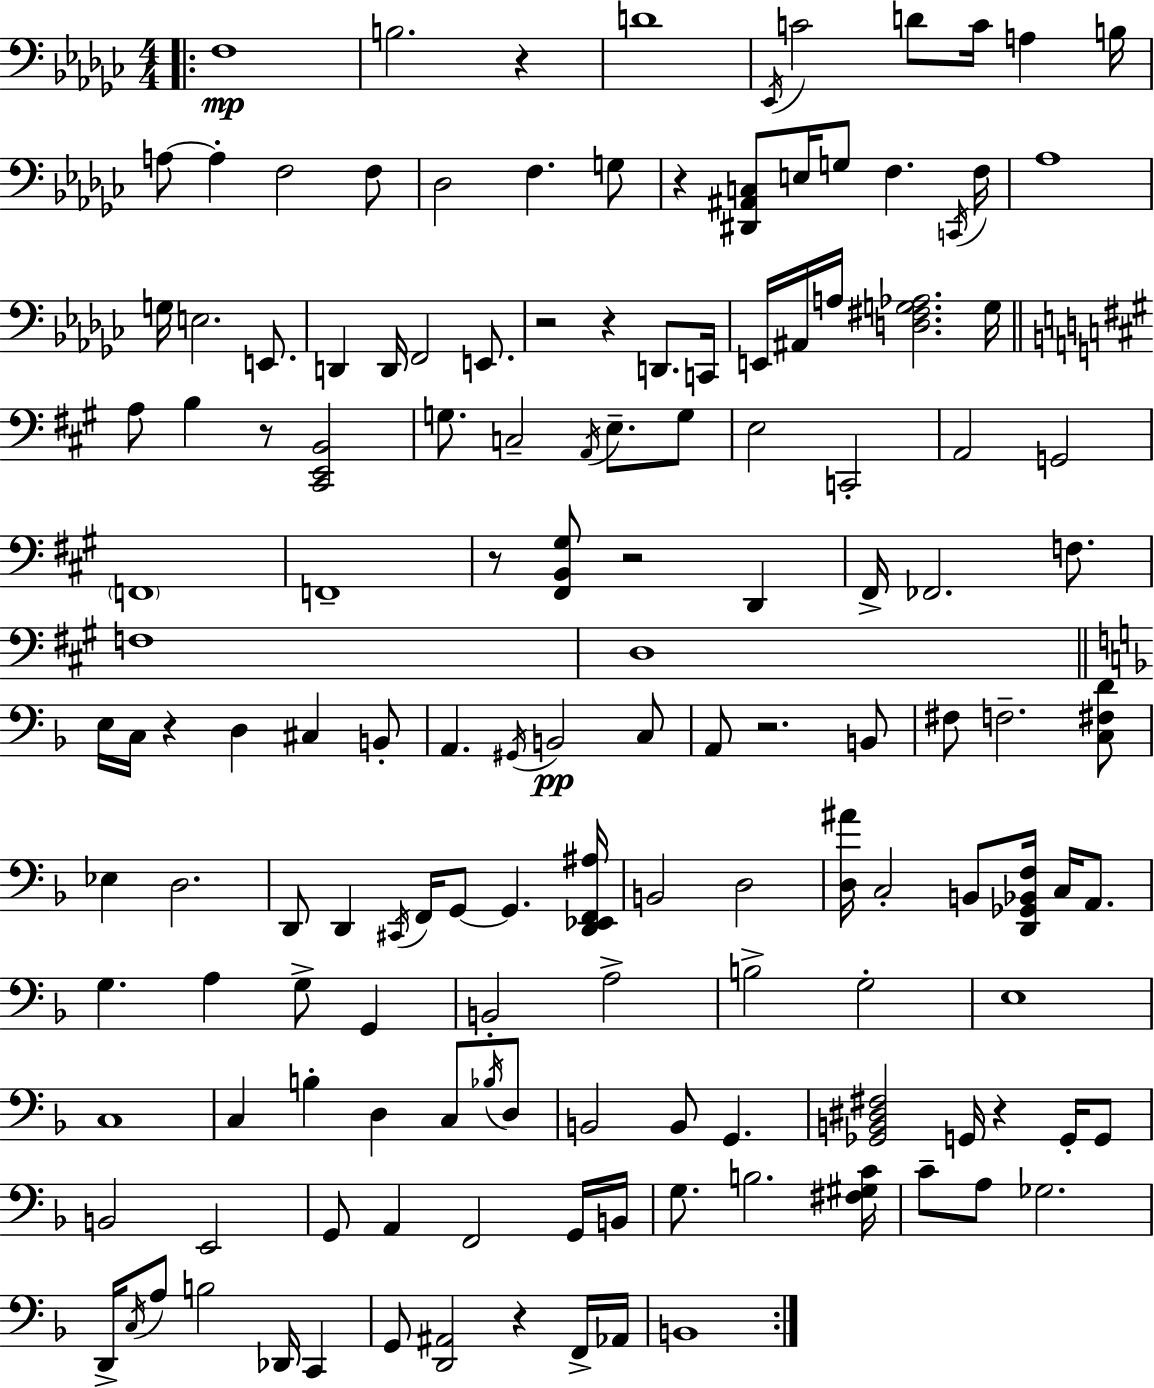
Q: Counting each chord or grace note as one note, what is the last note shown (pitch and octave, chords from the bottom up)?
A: B2